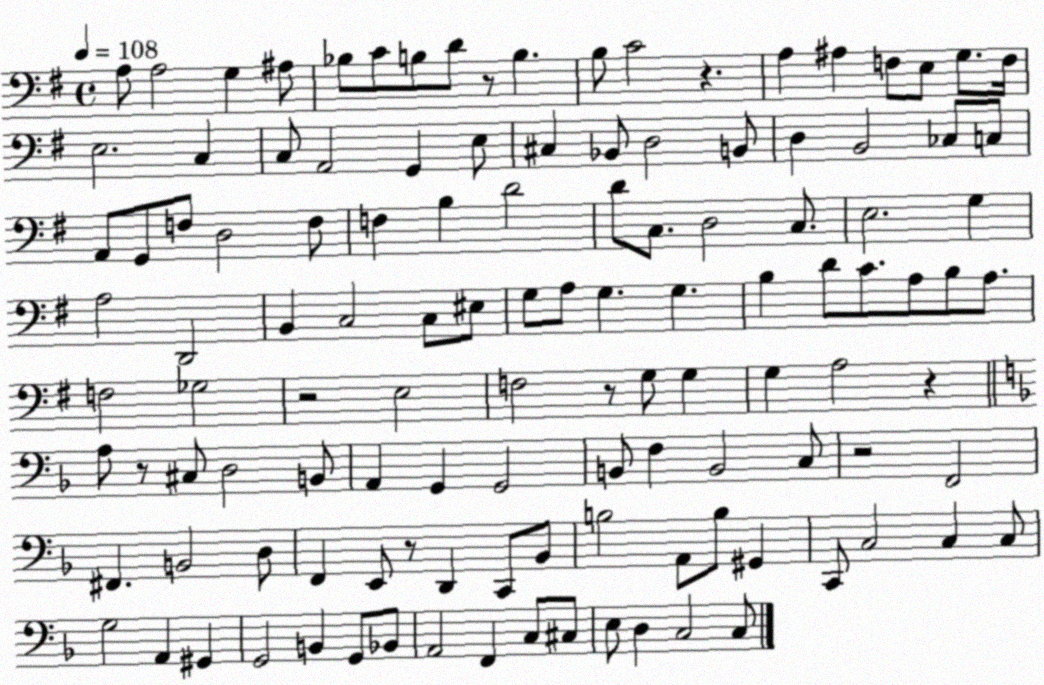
X:1
T:
M:C
L:1/8
Q:1/4=108
K:G clef=bass
A, A,4 G,2 ^A, | _B, C =B, D z =B,3 | B, C4 z3 | A,2 ^A,2 =F, E, G,3/2 =F,/2 |
E,6 C,2 | C, A,,4 G,,2 E, | ^C,2 _B,, D,4 =B,, | D,2 B,,4 _C, =C, |
A,, G,, =F, D,4 =F, | =F,2 B,2 D4 | D C,3/2 D,4 C,3/2 | E,6 G,2 |
A,4 D,,4 | B,,2 C,4 C, ^E, | G, A, G,3 G,3 | B,2 D C3/2 A, B, A,3/2 |
=F,4 _G,4 | z4 E,4 | =F,4 z G, G,2 | G,2 A,4 z2 ||
K:F clef=bass
A, z ^C, D,4 =B,, | A,,2 G,,2 G,,4 | =B,, F,2 =B,,4 C, | z4 F,,4 |
^F,,3 =B,,4 D, | F,,2 E,, z D,,2 C,, B,, | =B,4 A,, =B, ^G,,2 | C,, C,4 C,2 C, |
G,4 A,,2 ^G,,2 | G,,4 =B,,2 G,, _B,, | A,,4 F,,2 C, ^C, | E, D,2 C,4 C, |]